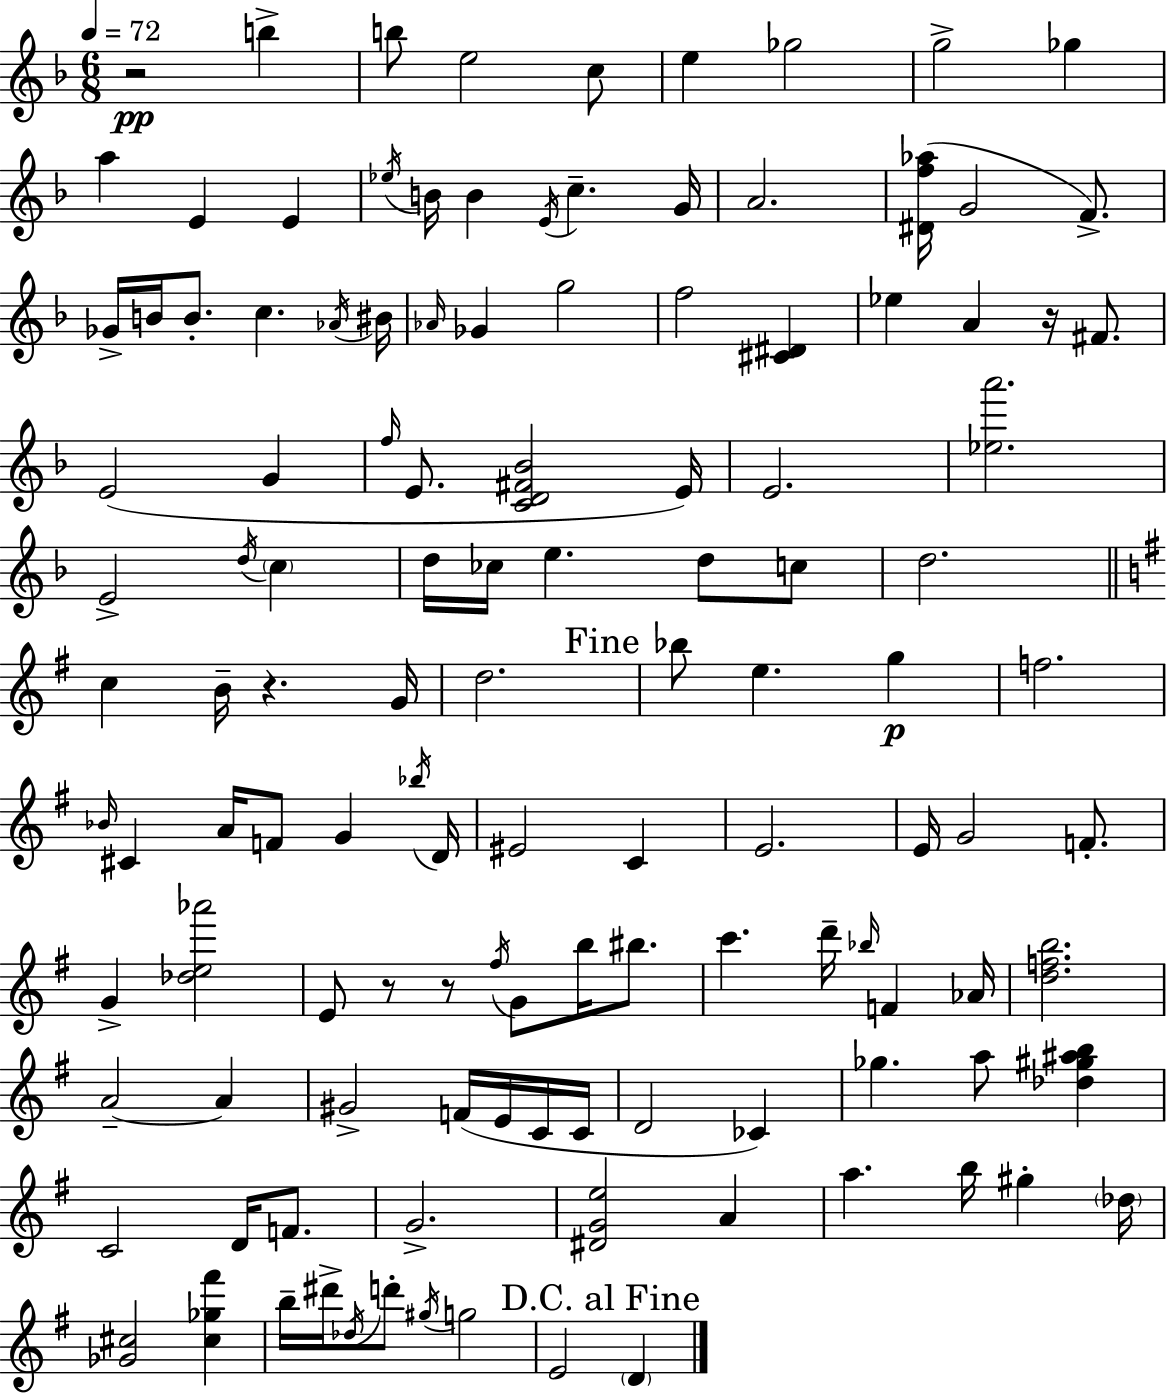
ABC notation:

X:1
T:
M:6/8
L:1/8
Q:1/4=72
K:F
!pp!z4 !accent!=b2 | =b e4 c | e2 _g4 | !accent!g4 _g2 |
a2 E2 E2 | {/_e/2} =B/2 =B2 {/=E/2} !tenuto!c3 G/2 | A6 | ([^Df_a]/2 G4 !accent!F3/2) |
!accent!_G/2 =B/2 .=B3/2 c3 {/_A/2} ^B/2 | {_A/2} _G2 =g4 | f4 [^C^D]2 | _e2 A2 z/2 ^F3/2 |
(E4 G2 | {f/2} E3/2 [CD^FB]4 E/2) | E6 | [_ea']6 |
!accent!E4 {/d/2} c2 | d/2 _c/2 e3 d =c | d6 ||
K:G
c2 !tenuto!B/2 z3 G/2 | d6 "^Fine"| _b e3 !p!g2 | =f6 |
{_B/2} ^C2 A/2 =F G2 {/_b/2} D/2 | ^E4 C2 | E6 | E/2 G4 .=F3/2 |
!accent!G2 [_de_a']4 | E z z {/f/2} G b/2 ^b3/2 | c'3 !tenuto!d'/2 {_b/2} =F2 _A/2 | [d=fb]6 |
!tenuto!A4- A2 | !accent!^G4 (=F/2 E/2 C/2 C/2 | D4 _C2) | _g3 a [_d^g^ab]2 |
C4 D/2 =F3/2 | !accent!G6 | [^DGe]4 A2 | a3 b/2 .^g2 _d/2 |
[_G^c]4 [^c_gf']2 | !tenuto!b/2 !accent!^d'/2 {/_d/2} .=d' {/^g/2} =g4 | E4 D2 "^D.C. al Fine"|]